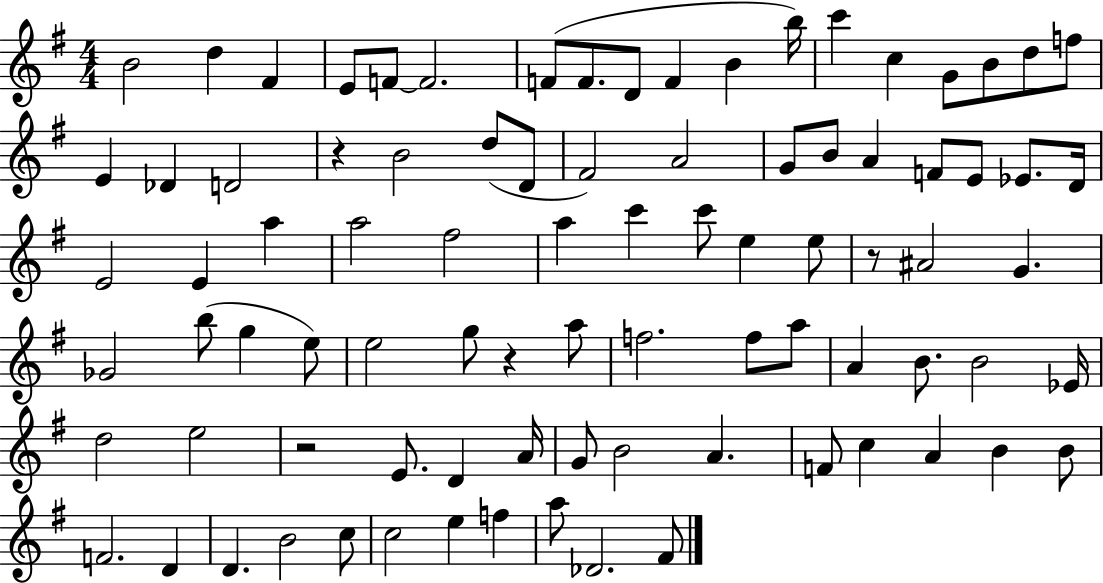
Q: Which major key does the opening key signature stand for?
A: G major